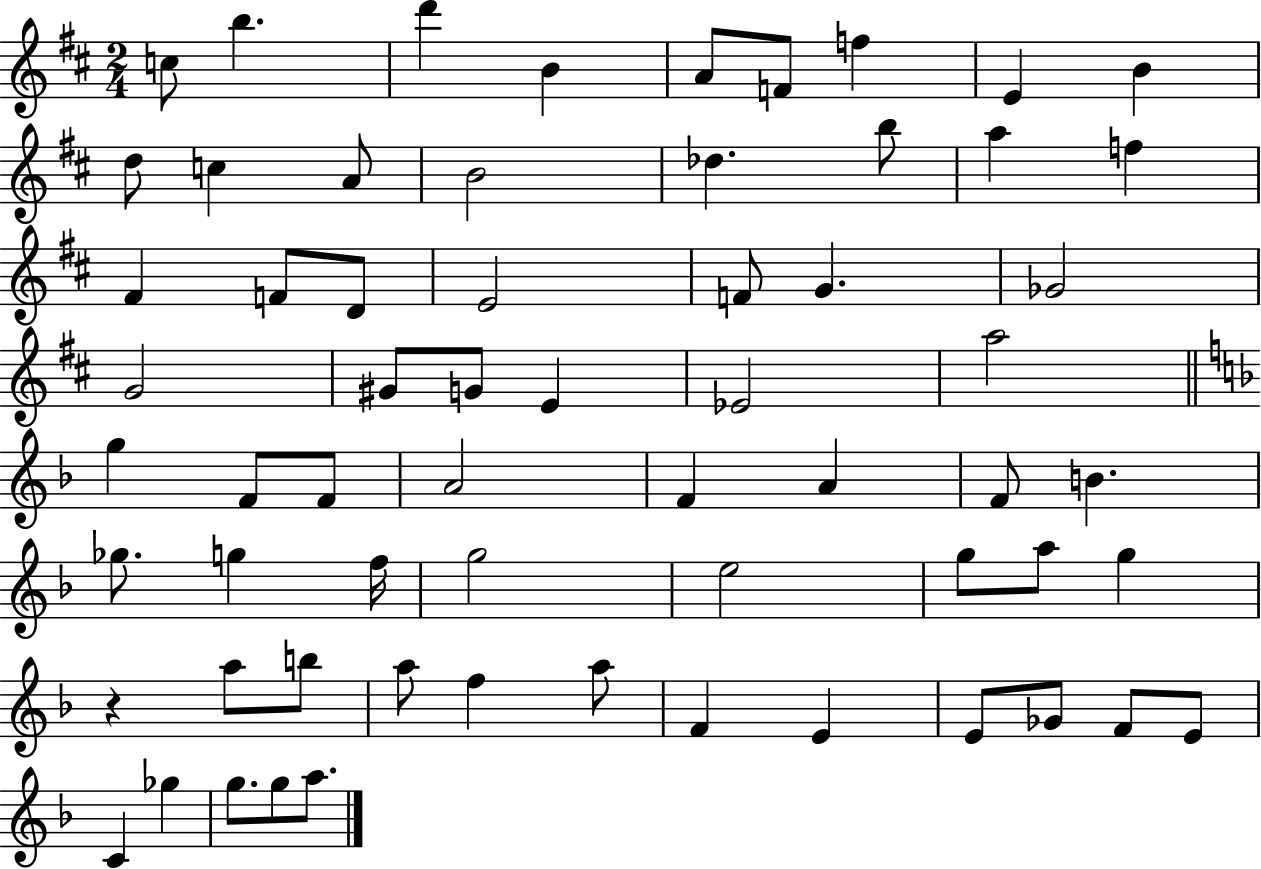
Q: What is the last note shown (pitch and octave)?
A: A5